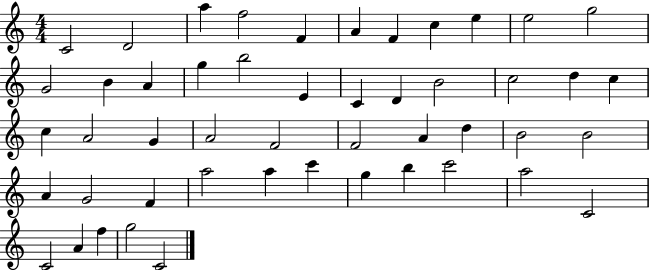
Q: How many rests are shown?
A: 0